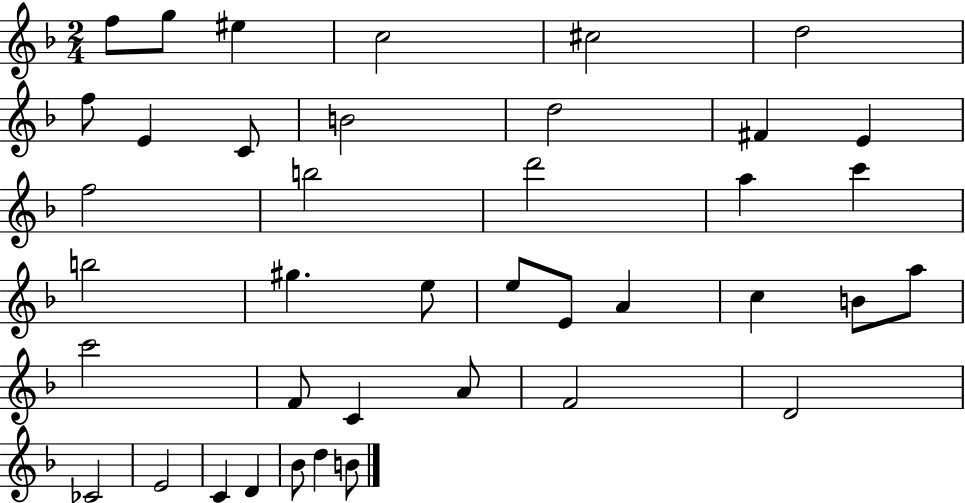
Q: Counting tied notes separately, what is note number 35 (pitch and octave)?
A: E4